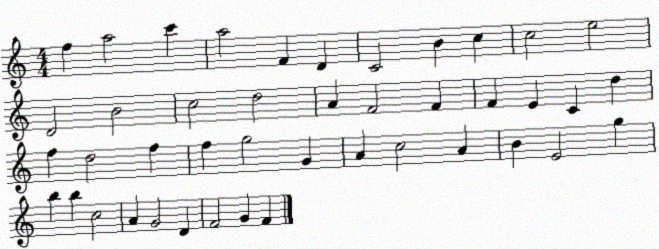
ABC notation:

X:1
T:
M:4/4
L:1/8
K:C
f2 a4 c'2 | a4 F2 D2 | C4 B2 c2 | c4 e4 |
D4 B4 | c4 d4 | A2 F4 F2 | F2 E2 C2 d2 |
f2 d4 f2 | f2 g4 G2 | A2 c4 A2 | B2 E4 g2 |
b2 b2 c4 | A2 G4 D2 | F4 G2 F2 |]